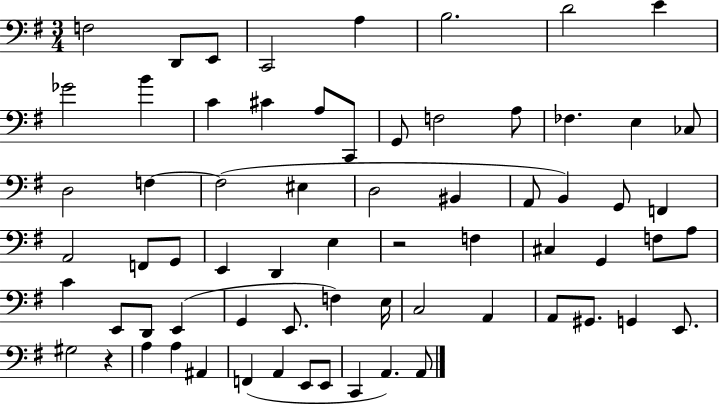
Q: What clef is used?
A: bass